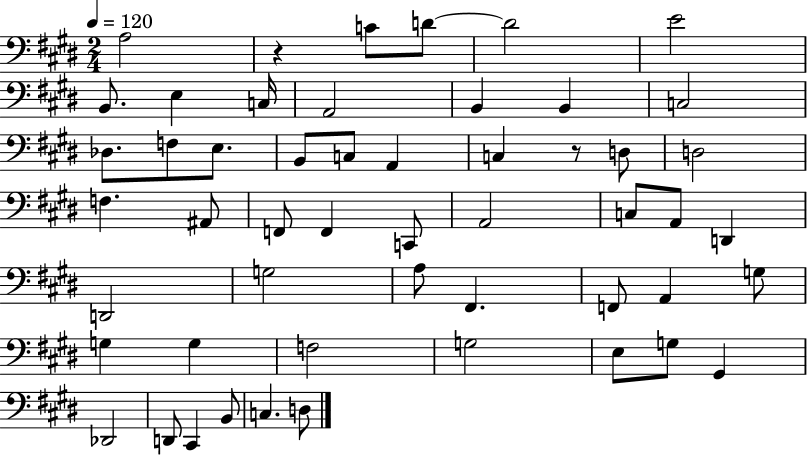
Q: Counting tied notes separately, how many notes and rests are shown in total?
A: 52